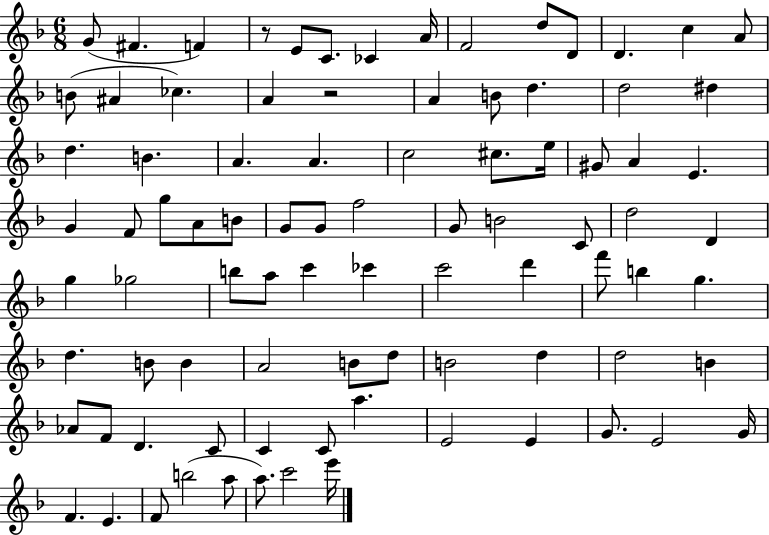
G4/e F#4/q. F4/q R/e E4/e C4/e. Cb4/q A4/s F4/h D5/e D4/e D4/q. C5/q A4/e B4/e A#4/q Cb5/q. A4/q R/h A4/q B4/e D5/q. D5/h D#5/q D5/q. B4/q. A4/q. A4/q. C5/h C#5/e. E5/s G#4/e A4/q E4/q. G4/q F4/e G5/e A4/e B4/e G4/e G4/e F5/h G4/e B4/h C4/e D5/h D4/q G5/q Gb5/h B5/e A5/e C6/q Cb6/q C6/h D6/q F6/e B5/q G5/q. D5/q. B4/e B4/q A4/h B4/e D5/e B4/h D5/q D5/h B4/q Ab4/e F4/e D4/q. C4/e C4/q C4/e A5/q. E4/h E4/q G4/e. E4/h G4/s F4/q. E4/q. F4/e B5/h A5/e A5/e. C6/h E6/s